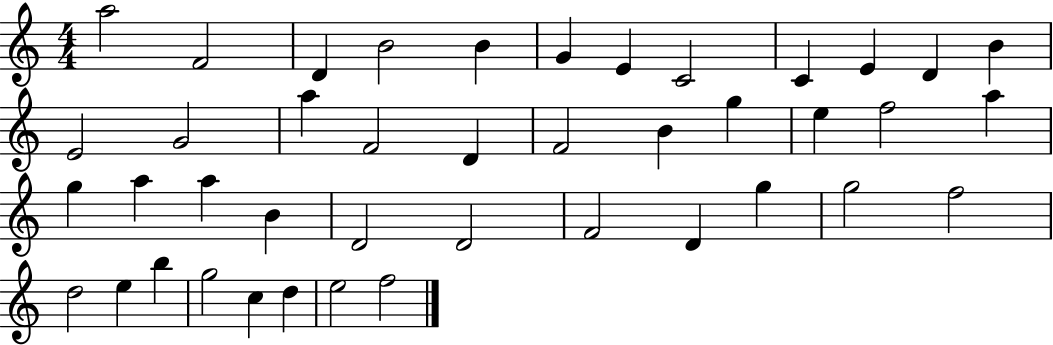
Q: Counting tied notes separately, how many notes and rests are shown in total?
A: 42